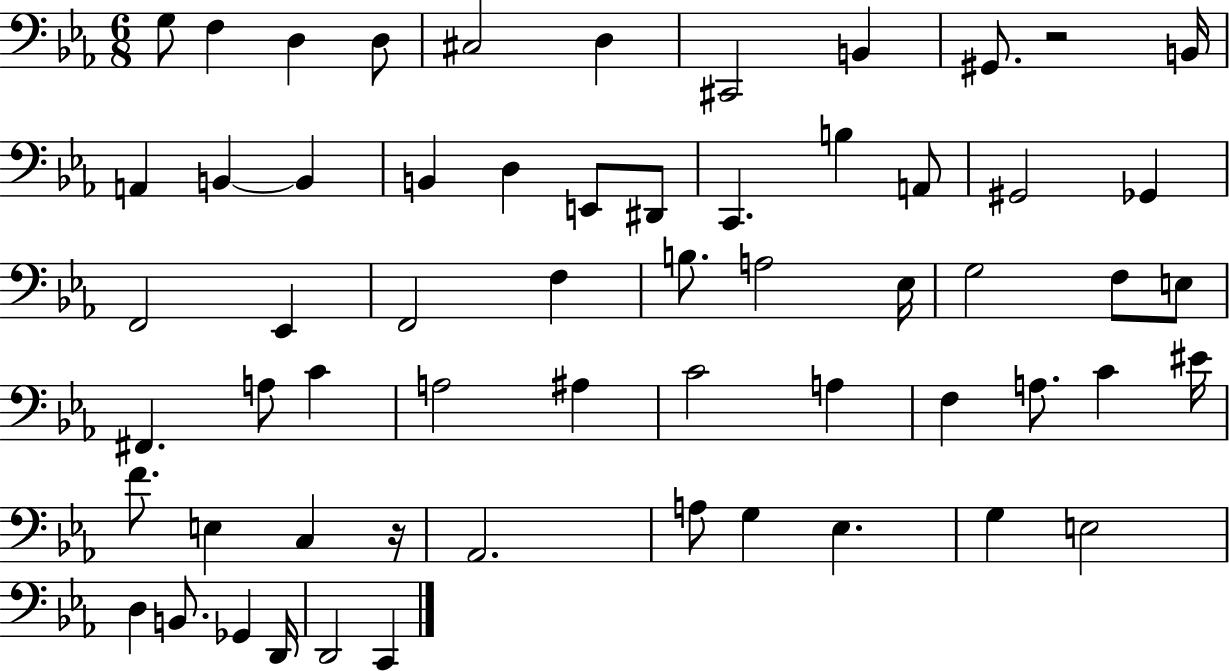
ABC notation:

X:1
T:
M:6/8
L:1/8
K:Eb clef=bass
G, F,2 D,2 D, | ^C,4 D,2 | ^C,,4 =B,,2 | ^G,,3/2 z4 =B,,/2 |
=A,,2 =B,,2- =B,,2 | =B,,2 D,2 =E,, ^D,, | C,,3 =B,2 =A,, | ^G,,4 _G,,2 |
F,,4 E,,2 | F,,4 F,2 | =B,3/2 =A,4 E,/2 | G,4 F, =E, |
^F,,3 =A, C2 | =A,4 ^A,2 | C4 =A,2 | F,2 =A,3/2 C2 ^E/2 |
F3/2 =E,2 C,2 z/2 | A,,6 | =A, G,2 E,3 | G,2 =E,4 |
D,2 =B,,3/2 _G,,2 D,,/2 | D,,4 C,,2 |]